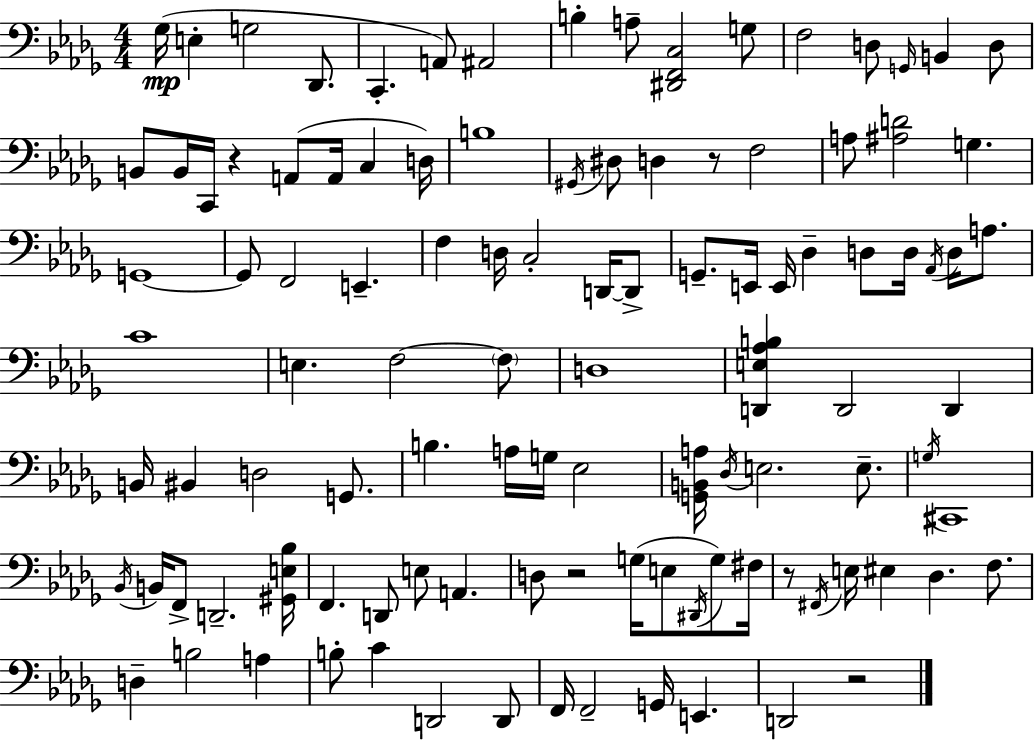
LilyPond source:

{
  \clef bass
  \numericTimeSignature
  \time 4/4
  \key bes \minor
  ges16(\mp e4-. g2 des,8. | c,4.-. a,8) ais,2 | b4-. a8-- <dis, f, c>2 g8 | f2 d8 \grace { g,16 } b,4 d8 | \break b,8 b,16 c,16 r4 a,8( a,16 c4 d16) | b1 | \acciaccatura { gis,16 } dis8 d4 r8 f2 | a8 <ais d'>2 g4. | \break g,1~ | g,8 f,2 e,4.-- | f4 d16 c2-. d,16~ d,8-> | g,8.-- e,16 e,16 des4-- d8 d16 \acciaccatura { aes,16 } d16 a8. | \break c'1 | e4. f2~ \parenthesize f8 | d1 | <d, e aes b>4 d,2 d,4 | \break b,16 bis,4 d2 g,8. | b4. a16 g16 ees2 | <g, b, a>16 \acciaccatura { des16 } e2. e8.-- | \acciaccatura { g16 } cis,1 | \break \acciaccatura { bes,16 } b,16 f,8-> d,2.-- <gis, e bes>16 | f,4. d,8 e8 a,4. | d8 r2 g16( e8 \acciaccatura { dis,16 } g8) fis16 | r8 \acciaccatura { fis,16 } e16 eis4 des4. f8. | \break d4-- b2 a4 | b8-. c'4 d,2 d,8 | f,16 f,2-- g,16 e,4. | d,2 r2 | \break \bar "|."
}